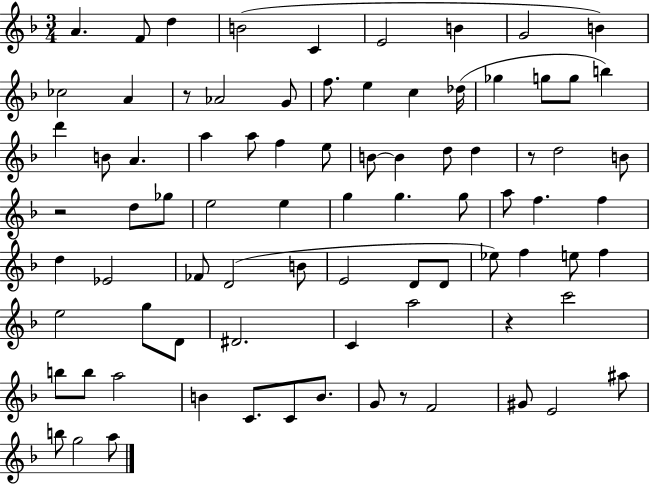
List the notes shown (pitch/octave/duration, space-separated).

A4/q. F4/e D5/q B4/h C4/q E4/h B4/q G4/h B4/q Cb5/h A4/q R/e Ab4/h G4/e F5/e. E5/q C5/q Db5/s Gb5/q G5/e G5/e B5/q D6/q B4/e A4/q. A5/q A5/e F5/q E5/e B4/e B4/q D5/e D5/q R/e D5/h B4/e R/h D5/e Gb5/e E5/h E5/q G5/q G5/q. G5/e A5/e F5/q. F5/q D5/q Eb4/h Fb4/e D4/h B4/e E4/h D4/e D4/e Eb5/e F5/q E5/e F5/q E5/h G5/e D4/e D#4/h. C4/q A5/h R/q C6/h B5/e B5/e A5/h B4/q C4/e. C4/e B4/e. G4/e R/e F4/h G#4/e E4/h A#5/e B5/e G5/h A5/e